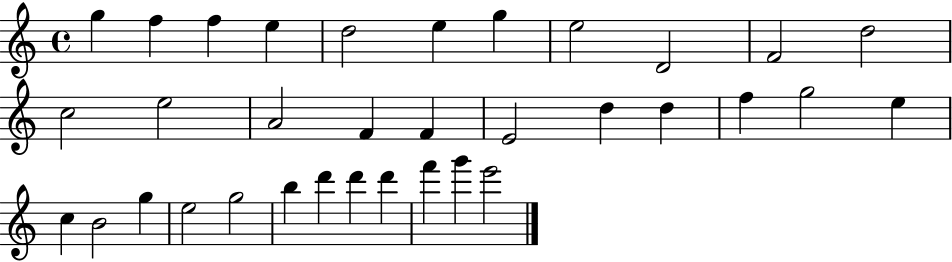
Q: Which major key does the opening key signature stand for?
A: C major